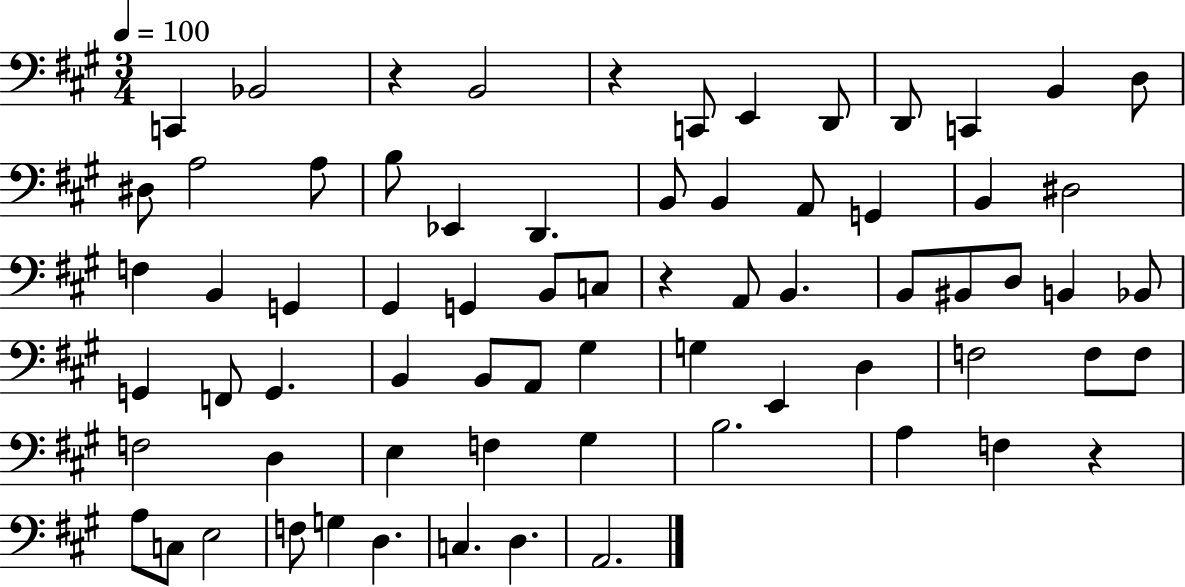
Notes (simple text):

C2/q Bb2/h R/q B2/h R/q C2/e E2/q D2/e D2/e C2/q B2/q D3/e D#3/e A3/h A3/e B3/e Eb2/q D2/q. B2/e B2/q A2/e G2/q B2/q D#3/h F3/q B2/q G2/q G#2/q G2/q B2/e C3/e R/q A2/e B2/q. B2/e B#2/e D3/e B2/q Bb2/e G2/q F2/e G2/q. B2/q B2/e A2/e G#3/q G3/q E2/q D3/q F3/h F3/e F3/e F3/h D3/q E3/q F3/q G#3/q B3/h. A3/q F3/q R/q A3/e C3/e E3/h F3/e G3/q D3/q. C3/q. D3/q. A2/h.